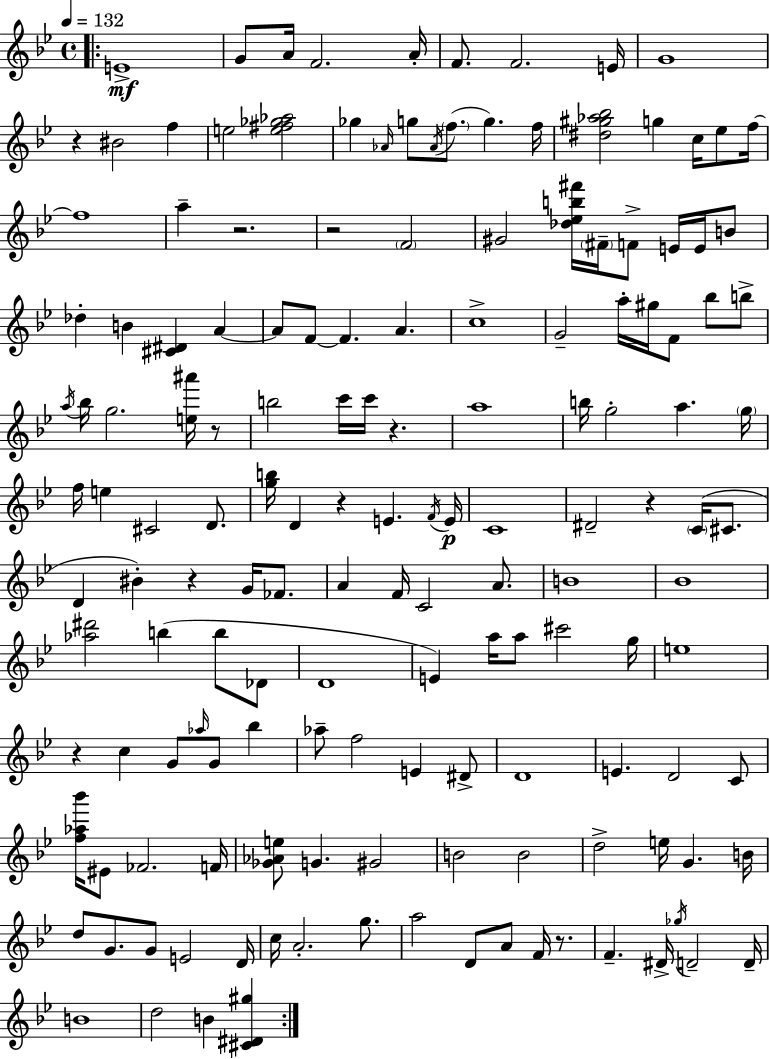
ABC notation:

X:1
T:
M:C
L:1/8
Q:1/4=132
K:Gm
|: !mf!!accent!=E8 | G A/2 F6 .A/2 | F3/2 F6 =E/2 | G8 |
z2 ^B4 f2 | =e4 [=e^f_g_a]4 | _g2 {_A/2} =g {/_A/2} (f3/2 =g3) f/2 | [^d^g_ab]4 =g2 c/2 e f/2- |
f8 | !tenuto!a2 z6 | z4 F4 | ^G4 [_de=b^f']/2 !tenuto!^F/2 !accent!=F =E/2 =E/2 =B |
._d2 =B2 [^C^D]2 A2- | A F- F3 A3 | !accent!c8 | !tenuto!G4 .a/2 ^g/2 F b !accent!=b |
{/a/2} b/2 g6 [=e^a']/2 z | =b4 c'/2 c'/2 z3 | a8 | =b/2 .g4 a3 g/2 |
f/2 =e2 ^C4 D3/2 | [g=b]/2 D2 z2 =E3 {/F/2} !p!=E/2 | C8 | !tenuto!^D4 z2 (C/2 ^C3/2 |
D2 .^B2) z2 G/2 _F3/2 | A2 F/2 C4 A3/2 | =B8 | B8 |
[_a^d']4 (=b2 =b _D | D8 | =E2) a/2 a ^c'4 g/2 | =e8 |
z2 c2 G {_a/2} G b2 | !tenuto!_a f4 =E2 !accent!^D | D8 | =E3 D4 C |
[f_ab']/2 ^E _F6 =F/2 | [_G_A=e] =G3 ^G4 | =B4 =B4 | !accent!d4 =e/2 G3 =B/2 |
d G3/2 G =E4 D/2 | c/2 .A6 g3/2 | a4 D A F/2 z3/2 | !tenuto!F3 !accent!^D/2 {/_g/2} !tenuto!=D4 !tenuto!=D/2 |
=B8 | d4 =B2 [^C^D^g]2 :|